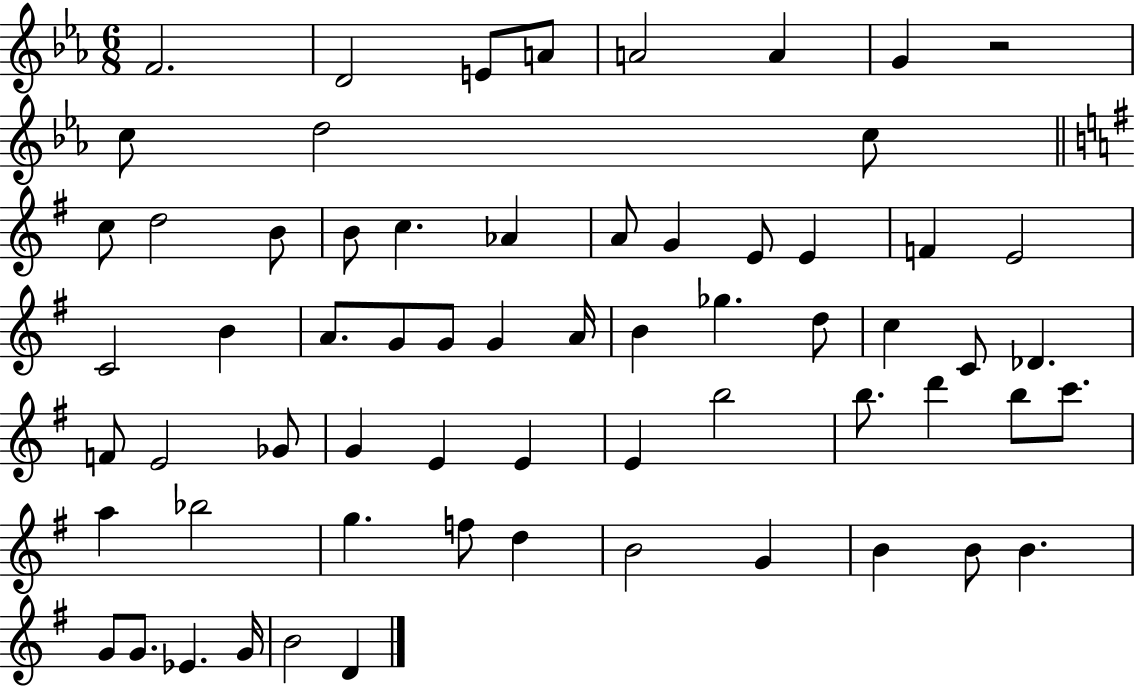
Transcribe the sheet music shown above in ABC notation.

X:1
T:
M:6/8
L:1/8
K:Eb
F6 | D4 =E =A | =A4 =A2 | G2 z4 |
c d4 c ||
K:G
c d4 B | B c3 _A2 | A G2 E E2 | =F2 E4 |
C4 B2 | A3/2 G G G2 A/2 | B2 _g3 d | c2 C _D3 |
=F E4 _G | G2 E2 E2 | E2 b4 | b3/2 d'2 b c'3/2 |
a2 _b4 | g3 =f d2 | B4 G2 | B2 B B3 |
G G3/2 _E3 G/2 | B4 D2 |]